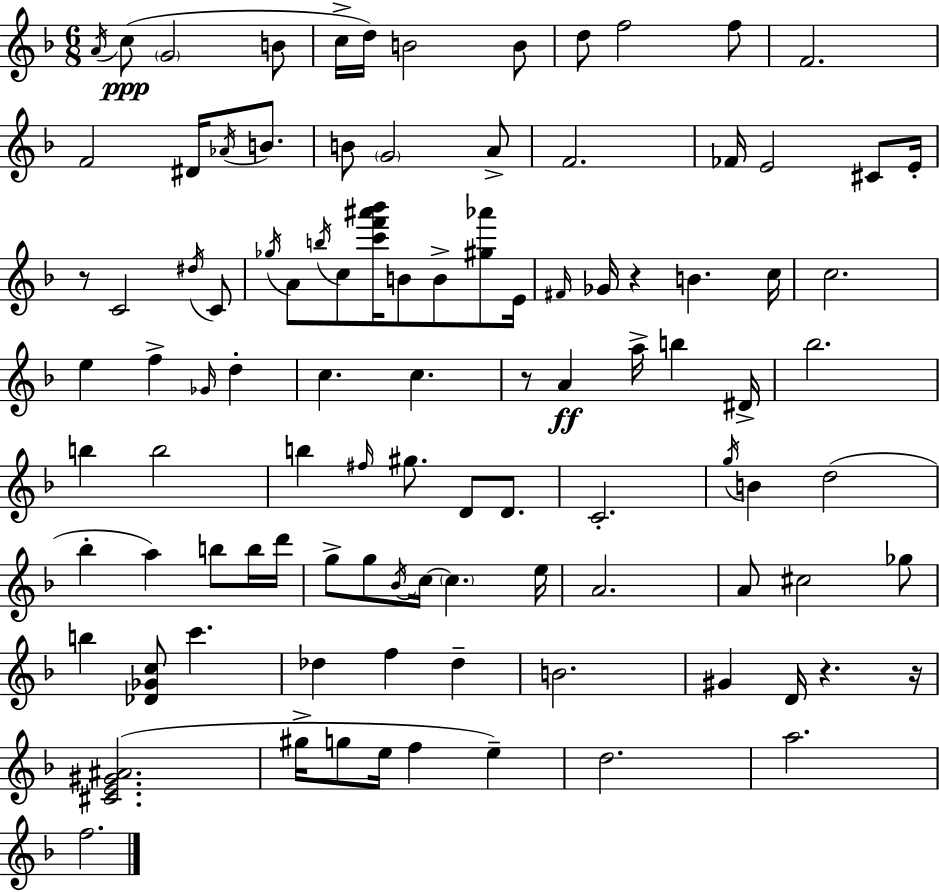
{
  \clef treble
  \numericTimeSignature
  \time 6/8
  \key d \minor
  \acciaccatura { a'16 }(\ppp c''8 \parenthesize g'2 b'8 | c''16-> d''16) b'2 b'8 | d''8 f''2 f''8 | f'2. | \break f'2 dis'16 \acciaccatura { aes'16 } b'8. | b'8 \parenthesize g'2 a'8-> | f'2. | fes'16 e'2 cis'8 e'16-. | \break r8 c'2 \acciaccatura { dis''16 } c'8 | \acciaccatura { ges''16 } a'8 \acciaccatura { b''16 } c''8 <c''' f''' ais''' bes'''>16 b'8 b'8-> <gis'' aes'''>8 e'16 | \grace { fis'16 } ges'16 r4 b'4. c''16 | c''2. | \break e''4 f''4-> \grace { ges'16 } d''4-. | c''4. c''4. | r8 a'4\ff a''16-> b''4 dis'16-> | bes''2. | \break b''4 b''2 | b''4 \grace { fis''16 } gis''8. d'8 d'8. | c'2.-. | \acciaccatura { g''16 } b'4 d''2( | \break bes''4-. a''4) b''8 b''16 d'''16 | g''8-> g''8 \acciaccatura { bes'16 } c''16~ \parenthesize c''4. e''16 | a'2. | a'8 cis''2 ges''8 | \break b''4 <des' ges' c''>8 c'''4. | des''4 f''4 des''4-- | b'2. | gis'4 d'16 r4. r16 | \break <cis' e' gis' ais'>2.( | gis''16-> g''8 e''16 f''4 e''4--) | d''2. | a''2. | \break f''2. | \bar "|."
}